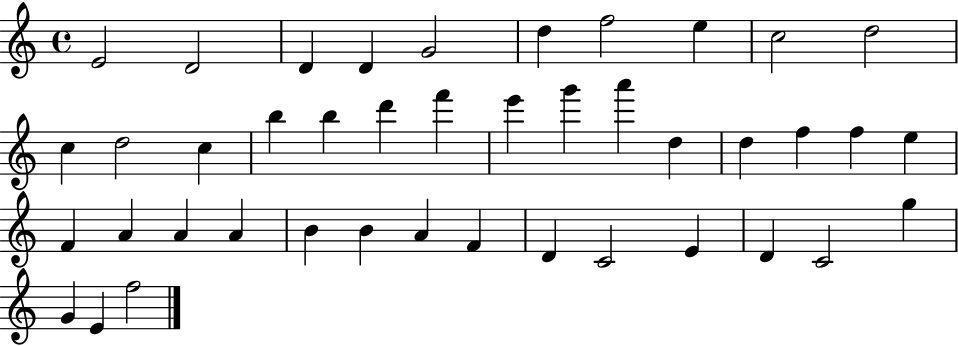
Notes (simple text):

E4/h D4/h D4/q D4/q G4/h D5/q F5/h E5/q C5/h D5/h C5/q D5/h C5/q B5/q B5/q D6/q F6/q E6/q G6/q A6/q D5/q D5/q F5/q F5/q E5/q F4/q A4/q A4/q A4/q B4/q B4/q A4/q F4/q D4/q C4/h E4/q D4/q C4/h G5/q G4/q E4/q F5/h